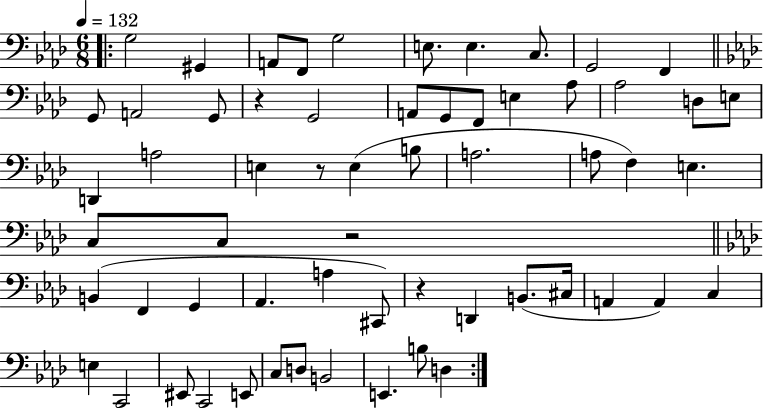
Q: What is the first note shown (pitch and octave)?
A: G3